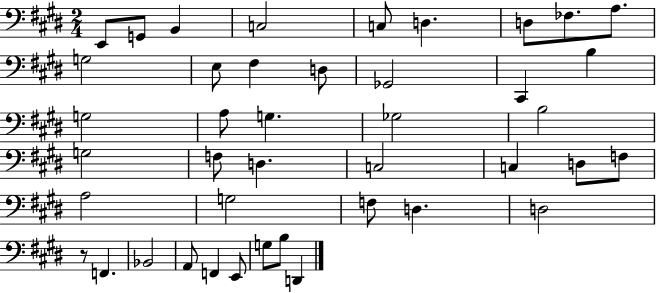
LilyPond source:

{
  \clef bass
  \numericTimeSignature
  \time 2/4
  \key e \major
  e,8 g,8 b,4 | c2 | c8 d4. | d8 fes8. a8. | \break g2 | e8 fis4 d8 | ges,2 | cis,4 b4 | \break g2 | a8 g4. | ges2 | b2 | \break g2 | f8 d4. | c2 | c4 d8 f8 | \break a2 | g2 | f8 d4. | d2 | \break r8 f,4. | bes,2 | a,8 f,4 e,8 | g8 b8 d,4 | \break \bar "|."
}